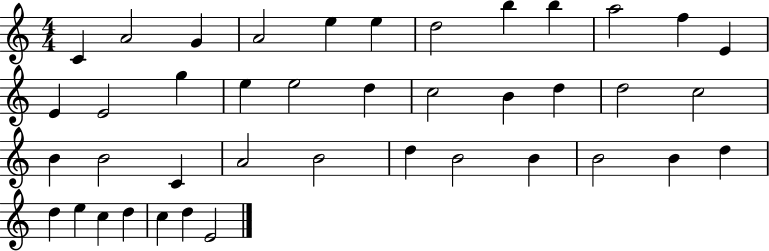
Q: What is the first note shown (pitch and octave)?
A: C4